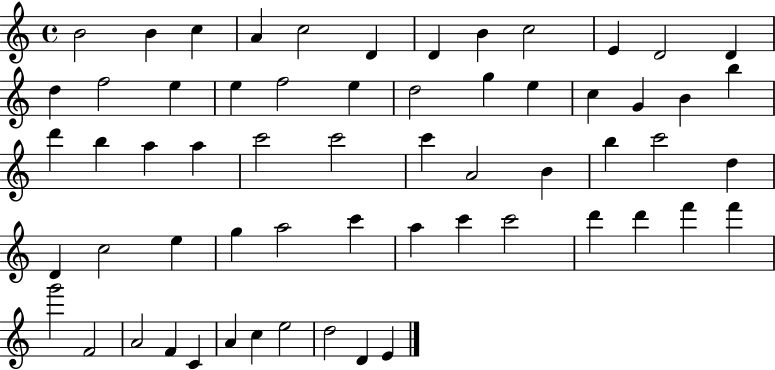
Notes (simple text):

B4/h B4/q C5/q A4/q C5/h D4/q D4/q B4/q C5/h E4/q D4/h D4/q D5/q F5/h E5/q E5/q F5/h E5/q D5/h G5/q E5/q C5/q G4/q B4/q B5/q D6/q B5/q A5/q A5/q C6/h C6/h C6/q A4/h B4/q B5/q C6/h D5/q D4/q C5/h E5/q G5/q A5/h C6/q A5/q C6/q C6/h D6/q D6/q F6/q F6/q G6/h F4/h A4/h F4/q C4/q A4/q C5/q E5/h D5/h D4/q E4/q